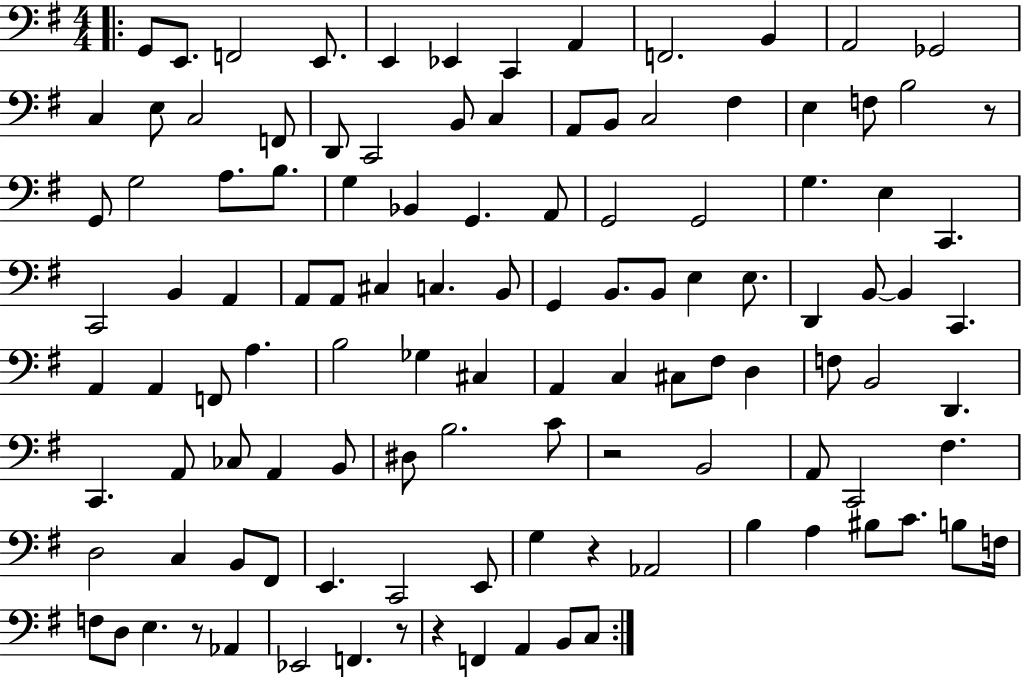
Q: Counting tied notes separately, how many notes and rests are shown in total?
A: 115